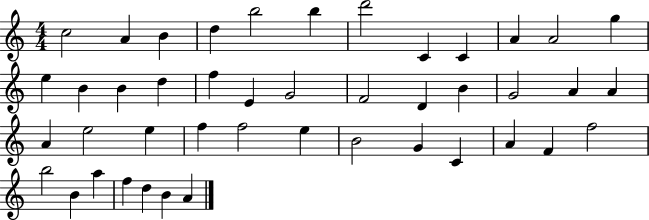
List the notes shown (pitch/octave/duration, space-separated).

C5/h A4/q B4/q D5/q B5/h B5/q D6/h C4/q C4/q A4/q A4/h G5/q E5/q B4/q B4/q D5/q F5/q E4/q G4/h F4/h D4/q B4/q G4/h A4/q A4/q A4/q E5/h E5/q F5/q F5/h E5/q B4/h G4/q C4/q A4/q F4/q F5/h B5/h B4/q A5/q F5/q D5/q B4/q A4/q